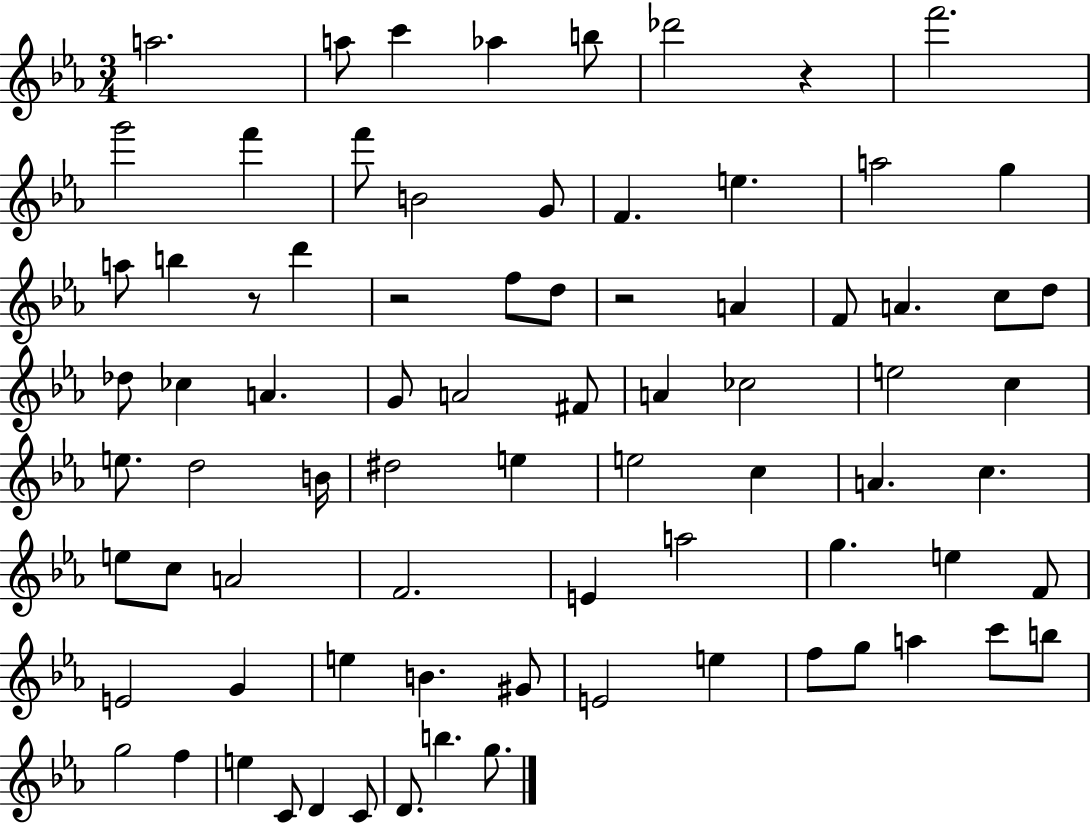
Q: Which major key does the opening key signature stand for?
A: Eb major